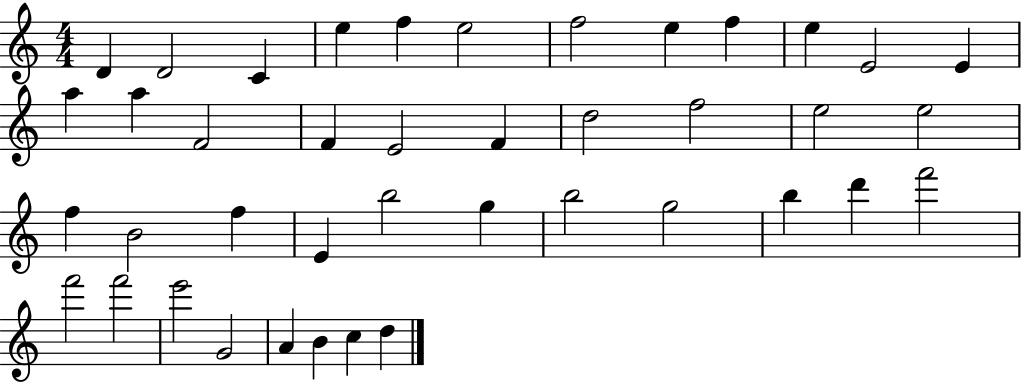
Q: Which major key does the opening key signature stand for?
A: C major